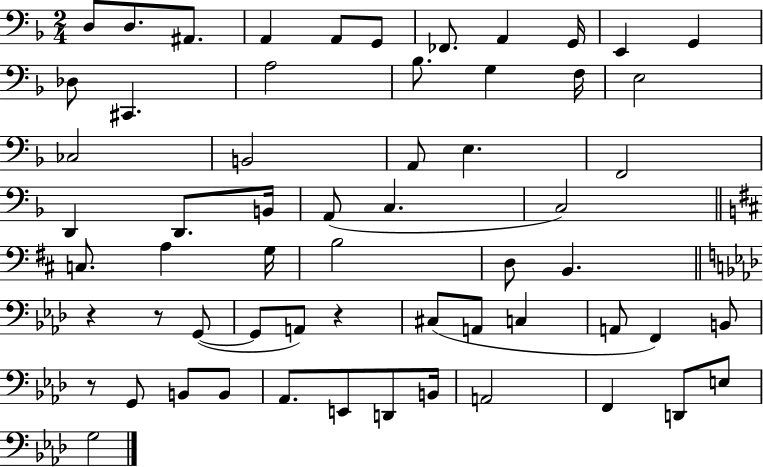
D3/e D3/e. A#2/e. A2/q A2/e G2/e Fb2/e. A2/q G2/s E2/q G2/q Db3/e C#2/q. A3/h Bb3/e. G3/q F3/s E3/h Cb3/h B2/h A2/e E3/q. F2/h D2/q D2/e. B2/s A2/e C3/q. C3/h C3/e. A3/q G3/s B3/h D3/e B2/q. R/q R/e G2/e G2/e A2/e R/q C#3/e A2/e C3/q A2/e F2/q B2/e R/e G2/e B2/e B2/e Ab2/e. E2/e D2/e B2/s A2/h F2/q D2/e E3/e G3/h